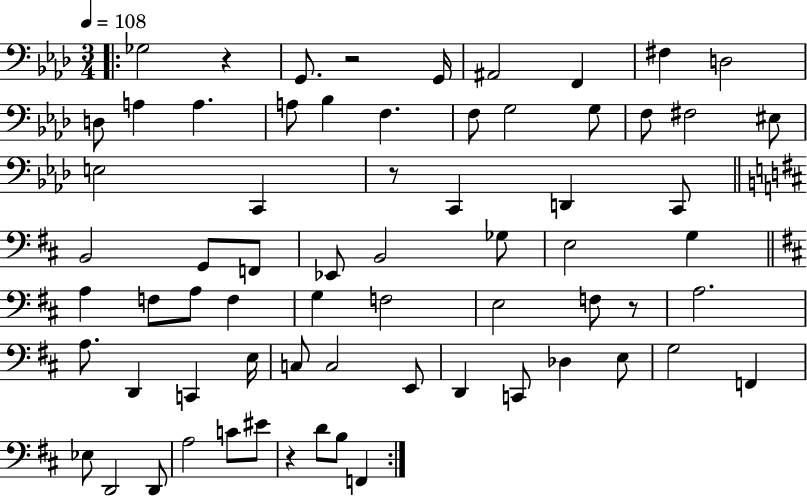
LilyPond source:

{
  \clef bass
  \numericTimeSignature
  \time 3/4
  \key aes \major
  \tempo 4 = 108
  \repeat volta 2 { \bar ".|:" ges2 r4 | g,8. r2 g,16 | ais,2 f,4 | fis4 d2 | \break d8 a4 a4. | a8 bes4 f4. | f8 g2 g8 | f8 fis2 eis8 | \break e2 c,4 | r8 c,4 d,4 c,8 | \bar "||" \break \key d \major b,2 g,8 f,8 | ees,8 b,2 ges8 | e2 g4 | \bar "||" \break \key d \major a4 f8 a8 f4 | g4 f2 | e2 f8 r8 | a2. | \break a8. d,4 c,4 e16 | c8 c2 e,8 | d,4 c,8 des4 e8 | g2 f,4 | \break ees8 d,2 d,8 | a2 c'8 eis'8 | r4 d'8 b8 f,4 | }
}